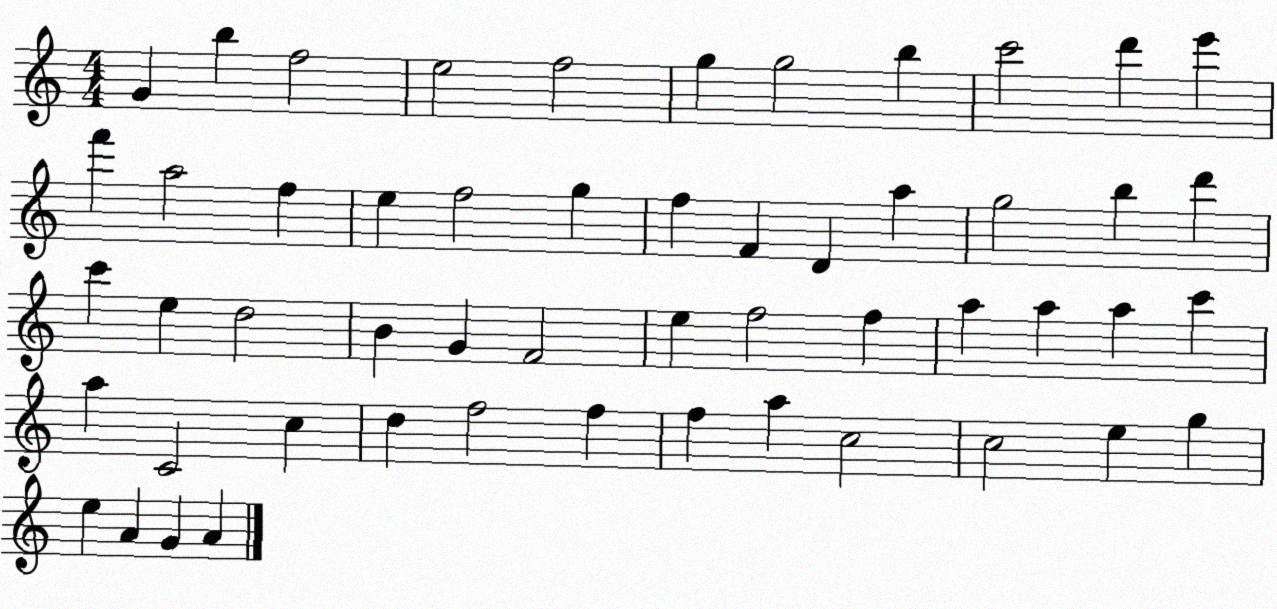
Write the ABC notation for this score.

X:1
T:
M:4/4
L:1/8
K:C
G2 b2 f4 | e4 f4 | g2 g4 b2 | c'4 d'2 e'2 |
f'2 a4 f2 | e2 f4 g2 | f2 F2 D2 a2 | g4 b2 d'2 |
c'2 e2 d4 | B2 G2 F4 | e2 f4 f2 | a2 a2 a2 c'2 |
a2 C4 c2 | d2 f4 f2 | f2 a2 c4 | c4 e2 g2 |
e2 A2 G2 A2 |]